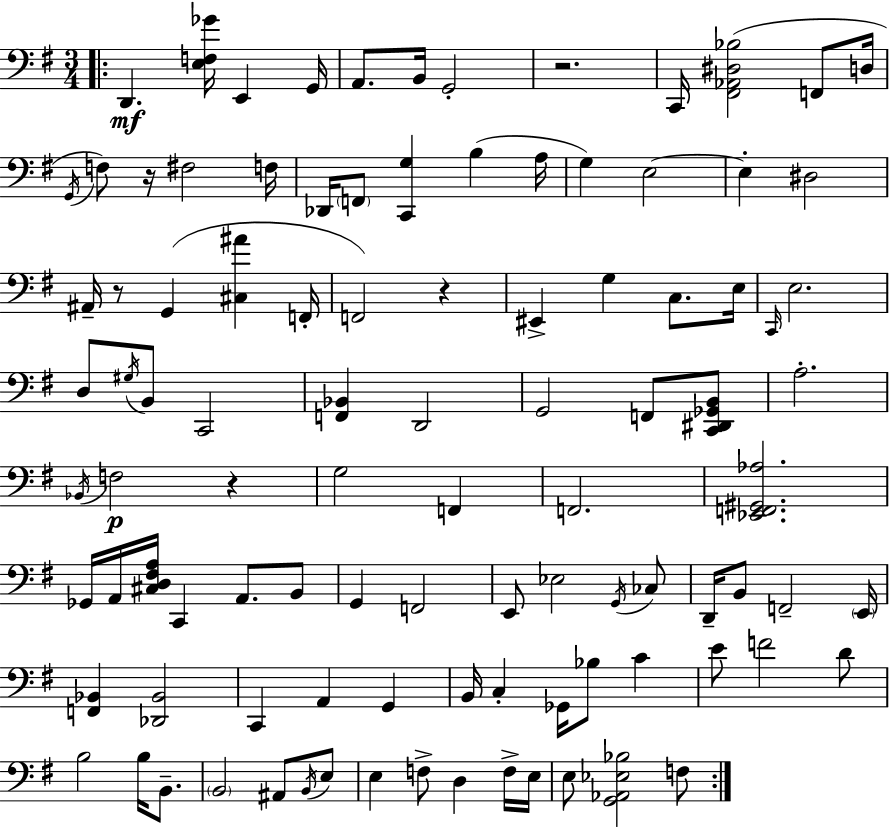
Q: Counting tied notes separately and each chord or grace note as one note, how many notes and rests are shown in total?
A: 100